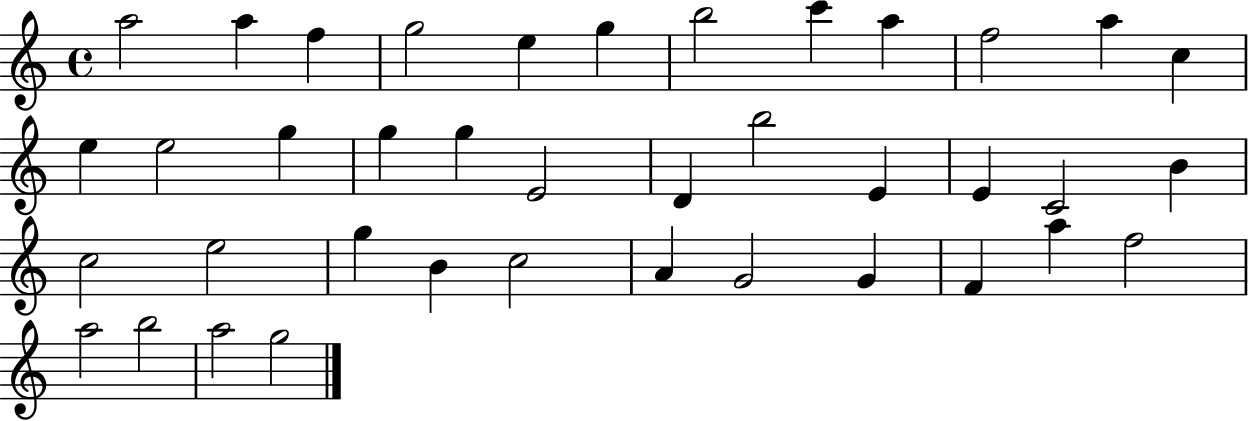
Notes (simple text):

A5/h A5/q F5/q G5/h E5/q G5/q B5/h C6/q A5/q F5/h A5/q C5/q E5/q E5/h G5/q G5/q G5/q E4/h D4/q B5/h E4/q E4/q C4/h B4/q C5/h E5/h G5/q B4/q C5/h A4/q G4/h G4/q F4/q A5/q F5/h A5/h B5/h A5/h G5/h